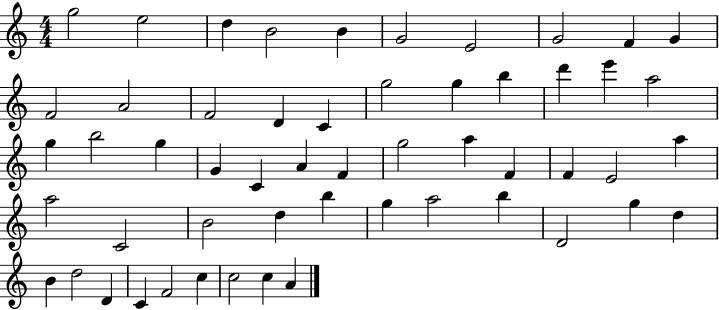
X:1
T:
M:4/4
L:1/8
K:C
g4 e4 | d2 B4 B2 | G4 E4 | G4 F2 G2 |
F4 A4 | F4 D2 C2 | g4 g2 b2 | d'2 e'2 a4 |
g2 b4 g2 | G2 C2 A2 F2 | g4 a2 F2 | F2 E4 a2 |
a4 C4 | B4 d2 b2 | g2 a4 b2 | D4 g2 d2 |
B2 d4 D2 | C2 F4 c2 | c4 c2 A2 |]